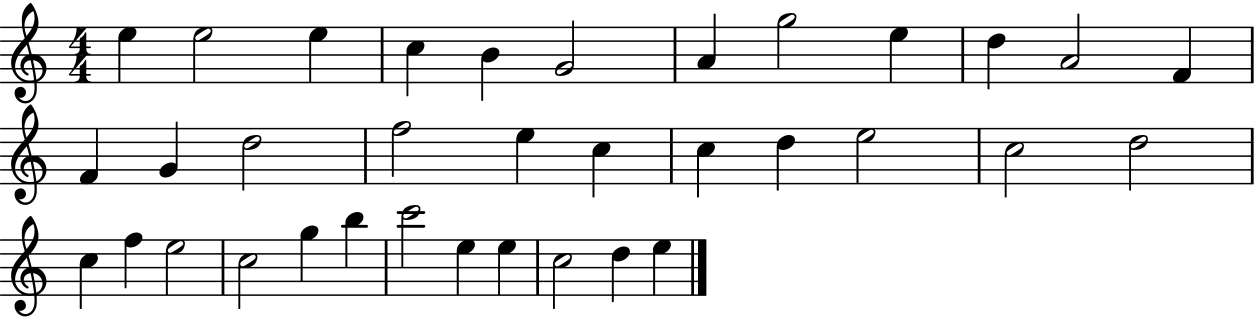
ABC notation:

X:1
T:
M:4/4
L:1/8
K:C
e2 e4 e2 | c2 B2 G4 | A2 g4 e2 | d2 A4 F2 |
F2 G2 d4 | f4 e2 c2 | c2 d2 e4 | c4 d4 |
c2 f2 e4 | c4 g2 b2 | c'4 e2 e2 | c4 d2 e2 |]